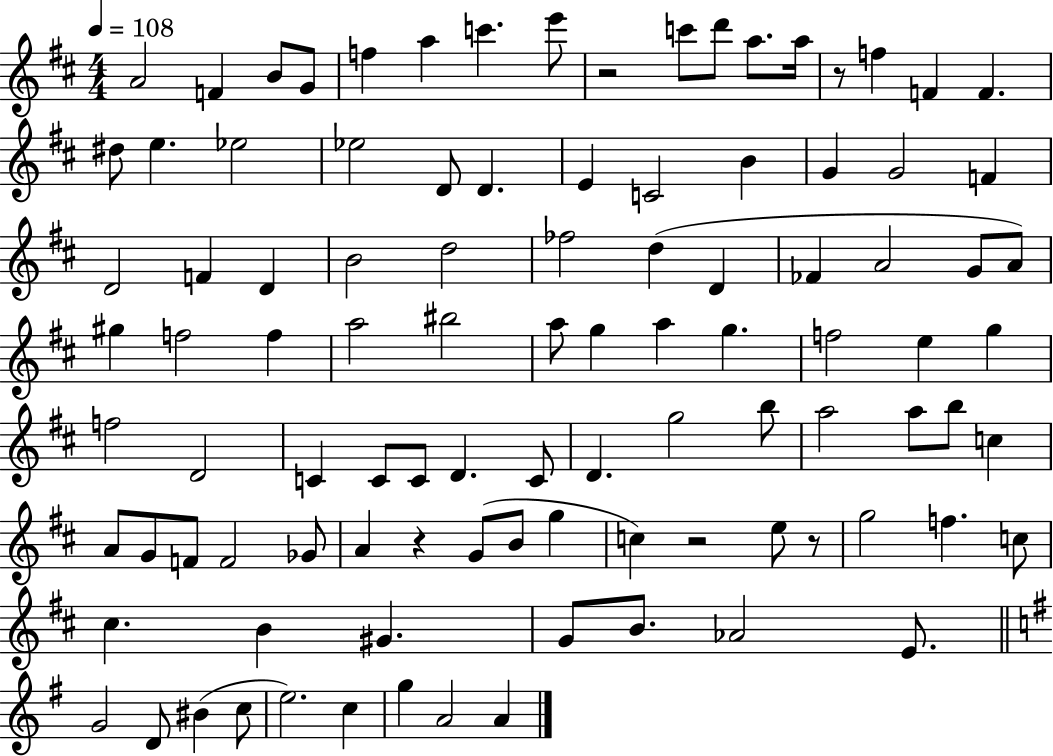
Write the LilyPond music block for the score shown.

{
  \clef treble
  \numericTimeSignature
  \time 4/4
  \key d \major
  \tempo 4 = 108
  a'2 f'4 b'8 g'8 | f''4 a''4 c'''4. e'''8 | r2 c'''8 d'''8 a''8. a''16 | r8 f''4 f'4 f'4. | \break dis''8 e''4. ees''2 | ees''2 d'8 d'4. | e'4 c'2 b'4 | g'4 g'2 f'4 | \break d'2 f'4 d'4 | b'2 d''2 | fes''2 d''4( d'4 | fes'4 a'2 g'8 a'8) | \break gis''4 f''2 f''4 | a''2 bis''2 | a''8 g''4 a''4 g''4. | f''2 e''4 g''4 | \break f''2 d'2 | c'4 c'8 c'8 d'4. c'8 | d'4. g''2 b''8 | a''2 a''8 b''8 c''4 | \break a'8 g'8 f'8 f'2 ges'8 | a'4 r4 g'8( b'8 g''4 | c''4) r2 e''8 r8 | g''2 f''4. c''8 | \break cis''4. b'4 gis'4. | g'8 b'8. aes'2 e'8. | \bar "||" \break \key g \major g'2 d'8 bis'4( c''8 | e''2.) c''4 | g''4 a'2 a'4 | \bar "|."
}